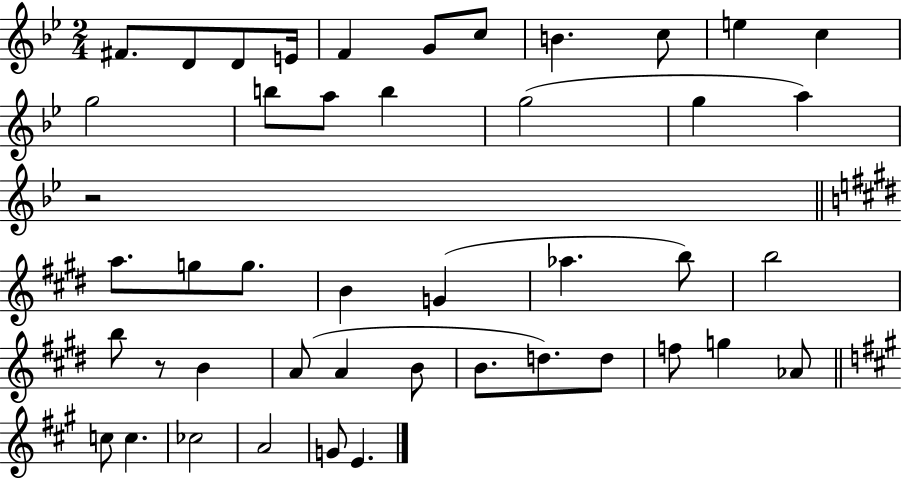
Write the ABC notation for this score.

X:1
T:
M:2/4
L:1/8
K:Bb
^F3/2 D D =E/2 | F2 G c | =B3 c | =e2 c2 |
g4 | =b a =b2 | (g4 | g2 a2) |
z4 ||
K:E
a3/2 =g =g3/2 | B2 (=G2 | _a3 b) | b4 |
b z B2 | (A A2 B | B3/2 =d3/2) =d | =f =g2 _A ||
K:A
=c =c3 | _c4 | A4 | =G E3 |]